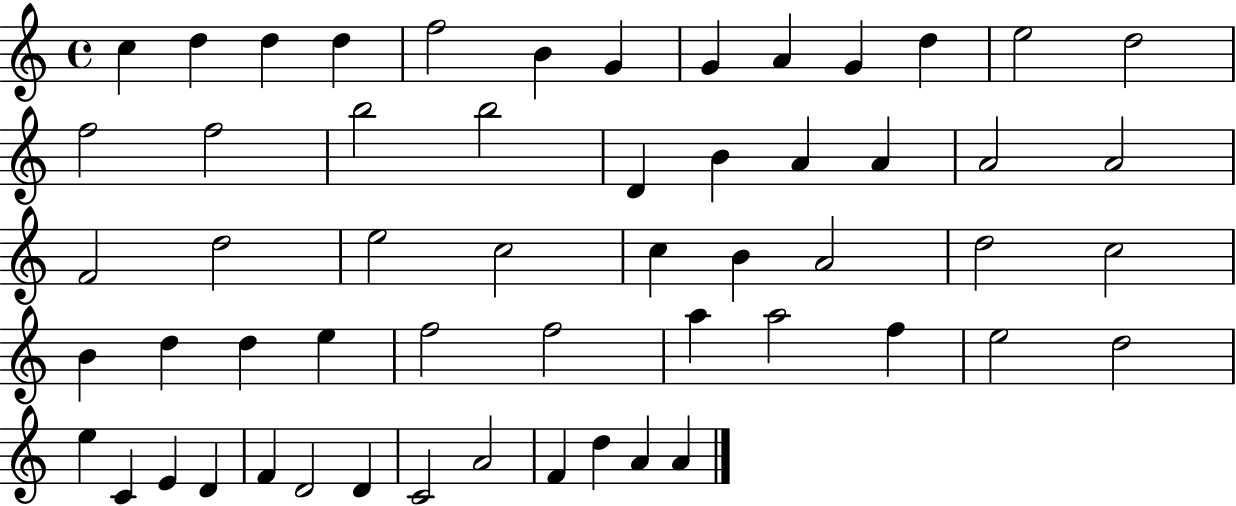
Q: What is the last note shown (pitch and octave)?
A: A4